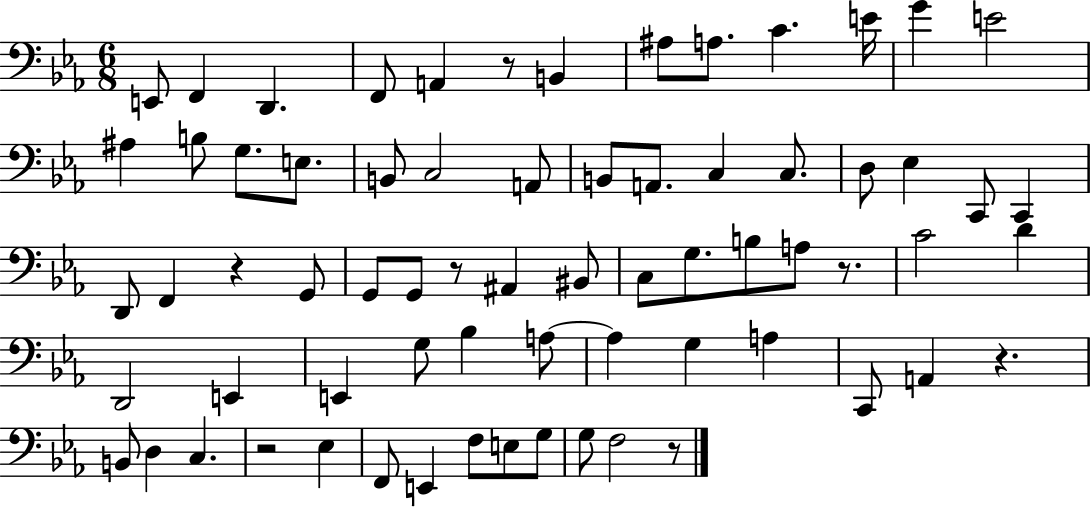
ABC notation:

X:1
T:
M:6/8
L:1/8
K:Eb clef=bass
=E,, F,,2 D,,3 | F,, =A,,2 z =B,,2 | ^A, =A,3/2 C3 =E/2 | G2 =E4 |
^A,2 =B, G,3/2 =E,3/2 | =B,, C,4 =A,, | =B,, =A,,3/2 C,2 C,3/2 | D, E,2 C,, C,,2 |
D,, F,,2 z2 G,, | G,, G,, z ^A,,2 ^B,, | C, G,3/2 =B, =A, z3/2 | C4 D2 |
D,,4 =E,,2 | =E,,2 G, B,2 =A,- | =A,2 G,2 =A,2 | C,, =A,,2 z3 |
=B,, D,2 C,3 | z4 E,2 | F,, =E,,2 F, =E, G, | G, F,4 z |]